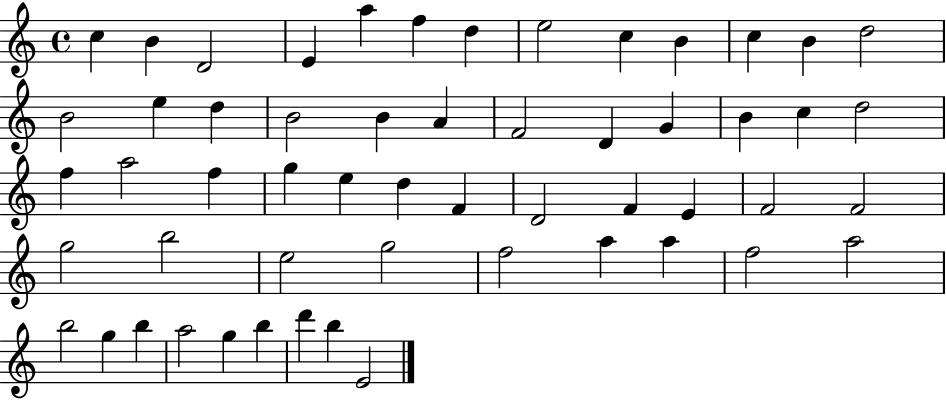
X:1
T:
M:C
L:1/8
K:C
c2 B2 D4 | E2 a2 f2 d2 | e4 c2 B2 | c2 B2 d4 |
B4 e2 d2 | B4 B2 A2 | F4 D2 G2 | B2 c2 d4 |
f2 a4 f2 | g2 e2 d2 F2 | D4 F2 E2 | F4 F4 |
g4 b4 | e4 g4 | f4 a2 a2 | f4 a4 |
b4 g2 b2 | a4 g2 b2 | d'2 b2 E4 |]